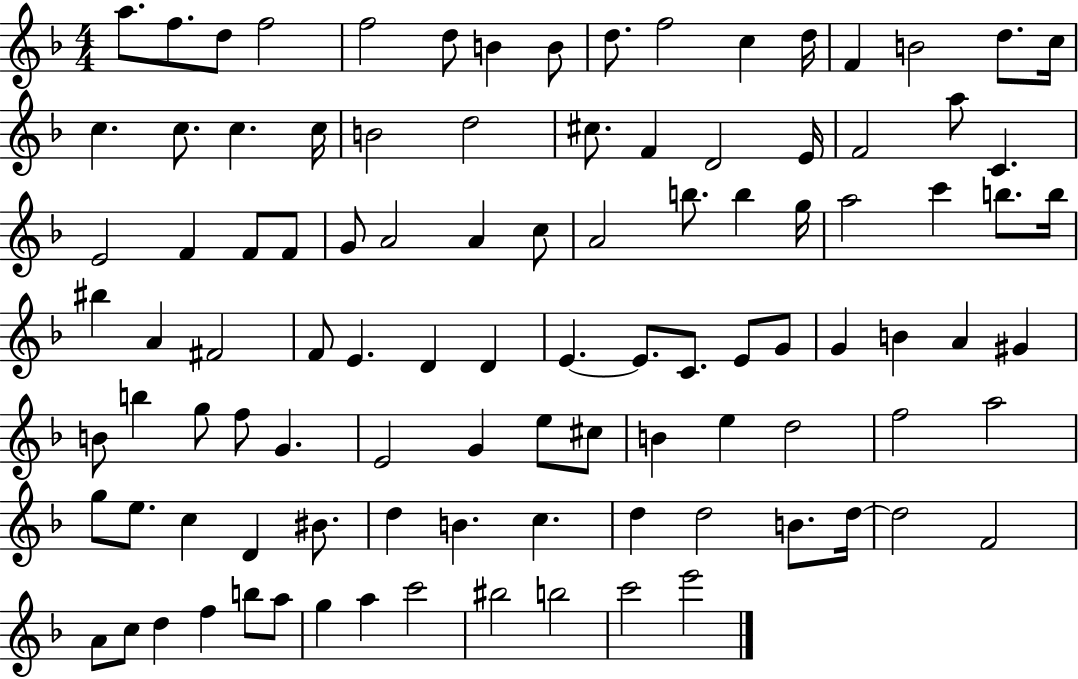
A5/e. F5/e. D5/e F5/h F5/h D5/e B4/q B4/e D5/e. F5/h C5/q D5/s F4/q B4/h D5/e. C5/s C5/q. C5/e. C5/q. C5/s B4/h D5/h C#5/e. F4/q D4/h E4/s F4/h A5/e C4/q. E4/h F4/q F4/e F4/e G4/e A4/h A4/q C5/e A4/h B5/e. B5/q G5/s A5/h C6/q B5/e. B5/s B#5/q A4/q F#4/h F4/e E4/q. D4/q D4/q E4/q. E4/e. C4/e. E4/e G4/e G4/q B4/q A4/q G#4/q B4/e B5/q G5/e F5/e G4/q. E4/h G4/q E5/e C#5/e B4/q E5/q D5/h F5/h A5/h G5/e E5/e. C5/q D4/q B#4/e. D5/q B4/q. C5/q. D5/q D5/h B4/e. D5/s D5/h F4/h A4/e C5/e D5/q F5/q B5/e A5/e G5/q A5/q C6/h B#5/h B5/h C6/h E6/h